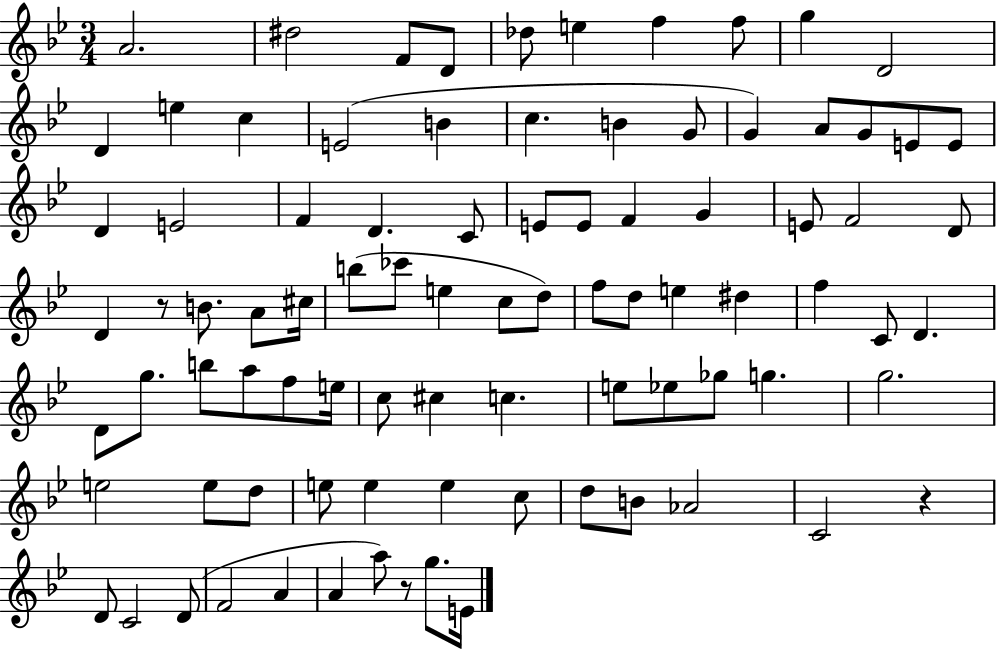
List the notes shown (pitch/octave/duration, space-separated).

A4/h. D#5/h F4/e D4/e Db5/e E5/q F5/q F5/e G5/q D4/h D4/q E5/q C5/q E4/h B4/q C5/q. B4/q G4/e G4/q A4/e G4/e E4/e E4/e D4/q E4/h F4/q D4/q. C4/e E4/e E4/e F4/q G4/q E4/e F4/h D4/e D4/q R/e B4/e. A4/e C#5/s B5/e Cb6/e E5/q C5/e D5/e F5/e D5/e E5/q D#5/q F5/q C4/e D4/q. D4/e G5/e. B5/e A5/e F5/e E5/s C5/e C#5/q C5/q. E5/e Eb5/e Gb5/e G5/q. G5/h. E5/h E5/e D5/e E5/e E5/q E5/q C5/e D5/e B4/e Ab4/h C4/h R/q D4/e C4/h D4/e F4/h A4/q A4/q A5/e R/e G5/e. E4/s